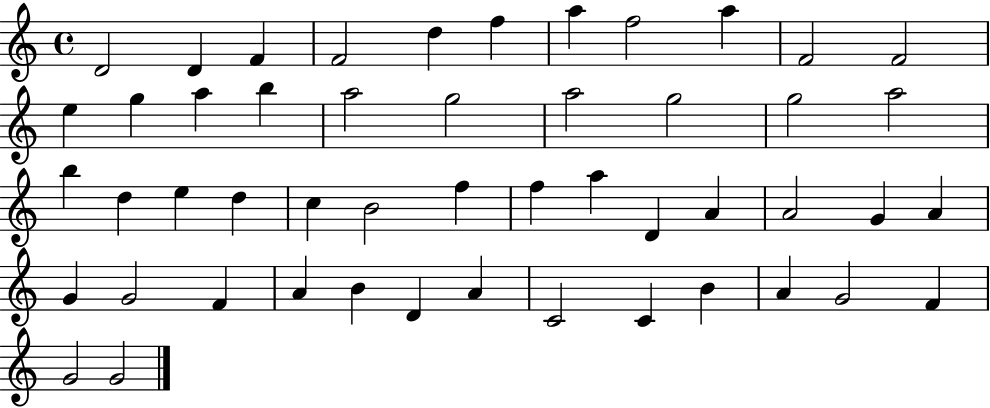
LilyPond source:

{
  \clef treble
  \time 4/4
  \defaultTimeSignature
  \key c \major
  d'2 d'4 f'4 | f'2 d''4 f''4 | a''4 f''2 a''4 | f'2 f'2 | \break e''4 g''4 a''4 b''4 | a''2 g''2 | a''2 g''2 | g''2 a''2 | \break b''4 d''4 e''4 d''4 | c''4 b'2 f''4 | f''4 a''4 d'4 a'4 | a'2 g'4 a'4 | \break g'4 g'2 f'4 | a'4 b'4 d'4 a'4 | c'2 c'4 b'4 | a'4 g'2 f'4 | \break g'2 g'2 | \bar "|."
}